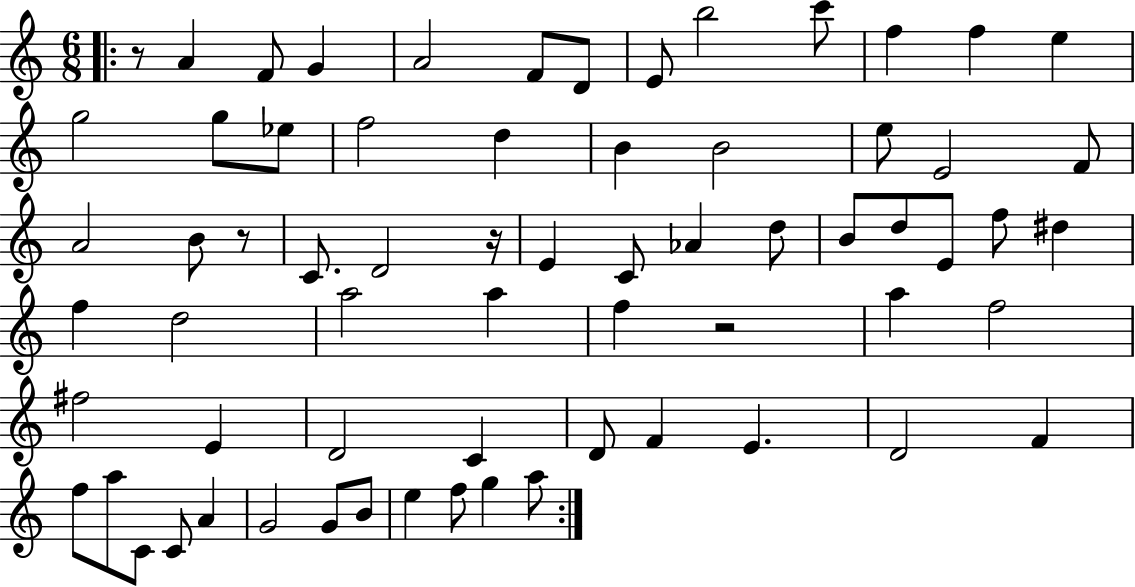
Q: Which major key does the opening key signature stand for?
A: C major